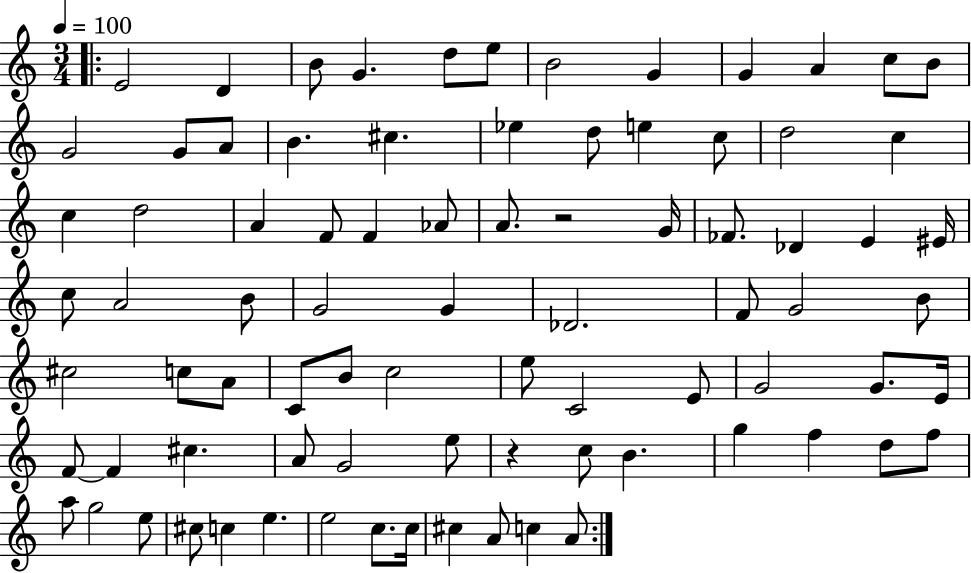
{
  \clef treble
  \numericTimeSignature
  \time 3/4
  \key c \major
  \tempo 4 = 100
  \repeat volta 2 { \bar ".|:" e'2 d'4 | b'8 g'4. d''8 e''8 | b'2 g'4 | g'4 a'4 c''8 b'8 | \break g'2 g'8 a'8 | b'4. cis''4. | ees''4 d''8 e''4 c''8 | d''2 c''4 | \break c''4 d''2 | a'4 f'8 f'4 aes'8 | a'8. r2 g'16 | fes'8. des'4 e'4 eis'16 | \break c''8 a'2 b'8 | g'2 g'4 | des'2. | f'8 g'2 b'8 | \break cis''2 c''8 a'8 | c'8 b'8 c''2 | e''8 c'2 e'8 | g'2 g'8. e'16 | \break f'8~ f'4 cis''4. | a'8 g'2 e''8 | r4 c''8 b'4. | g''4 f''4 d''8 f''8 | \break a''8 g''2 e''8 | cis''8 c''4 e''4. | e''2 c''8. c''16 | cis''4 a'8 c''4 a'8 | \break }
}